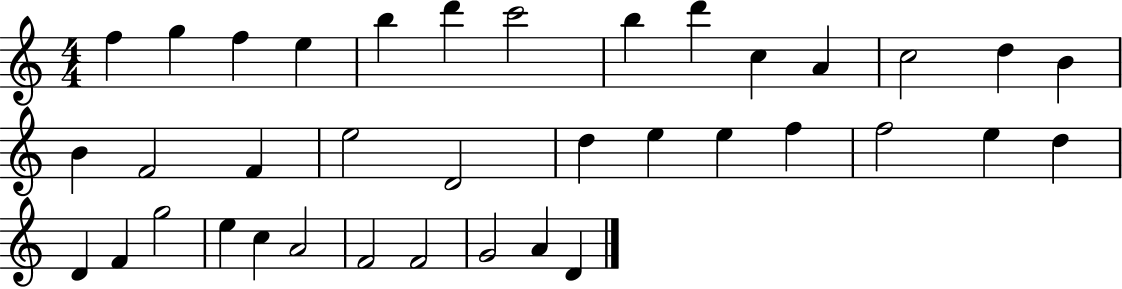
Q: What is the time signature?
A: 4/4